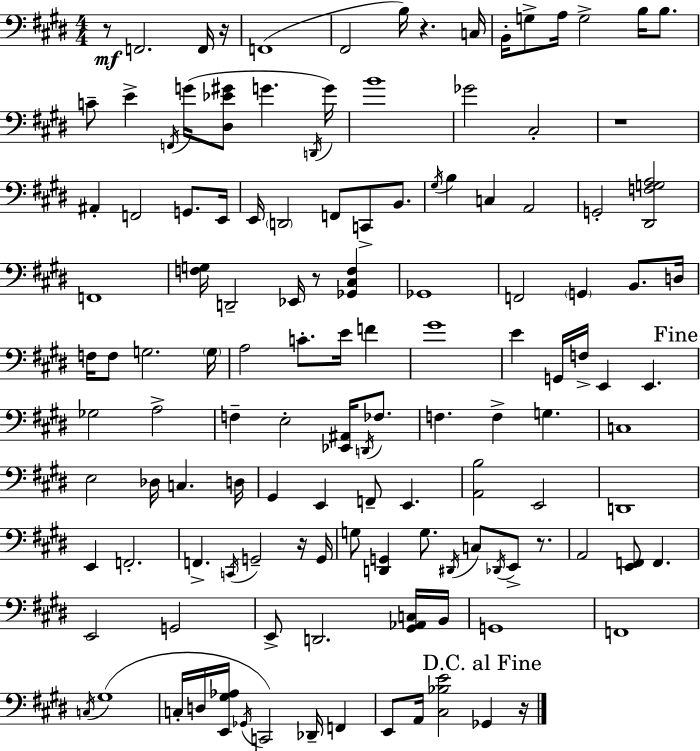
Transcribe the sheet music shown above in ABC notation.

X:1
T:
M:4/4
L:1/8
K:E clef=bass
!mf!z =F,,6 =F,,/2 z/2 | (=F,,8 | F,,4 B,/2) z3 =C,/2 | .B,,/2 !accent!=G, A,/2 !accent!=G,4 B,/2 B,3/2 |
!tenuto!=C !accent!E2 {/=F,,/2} (=G/2 [D,_E^G] =G3 {/=D,,/2} =G/2) | B8 | _G4 .C,4 | z8 |
.^A,,2 =F,,4 =G,,3/2 E,,/2 | E,,/2 =D,,4 =F,, !accent!=C,, B,,3/2 | {/G,/2} B,2 =C,2 A,,4 | .=G,,4 [D,,=F,=G,A,]4 |
=F,,8 | [=F,=G,]/2 !tenuto!=D,,4 _E,,/2 z [_G,,C,=F,]2 | _G,,8 | =F,,4 =G,,2 B,,3/2 =D,/2 |
=F,/2 =F, =G,6 =G,/2 | A,4 .=C3/2 E/2 =F2 | G8 | E2 =G,,/2 !accent!=F,/2 E,,2 E,,3 "^Fine"|
_G,4 !accent!A,4 | !tenuto!=F,2 .E,4 [_E,,^A,,]/2 {/=D,,/2} _F,3/2 | =F,3 !accent!=F,2 =G,3 | =C,8 |
E,4 _D,/2 =C,3 =D,/2 | G,,2 E,,2 !tenuto!=F,, E,,3 | [A,,B,]4 E,,4 | =D,,8 |
E,,2 .=F,,6 | !accent!=F,,3 {/=C,,/2} !tenuto!=G,,4 z/2 =G,,/2 | =G, [=D,,=G,,]2 =G,3/2 {/^D,,/2} =C, {/_D,,/2} !accent!E,, z3/2 | A,,4 [E,,=F,,] =F,,3 |
E,,4 =G,,4 | !accent!E,, =D,,6 [G,,_A,,=C,]/2 B,,/2 | =G,,8 | =F,,8 |
{/=C,/2} (G,8 | .=C,/2 =D,/2 [E,,G,_A,]/2 {/_G,,/2} =C,,4) !tenuto!_D,,/2 =F,,2 | E,, A,,/2 [C,_B,E]4 _G,,2 z/2 "^D.C. al Fine"|]